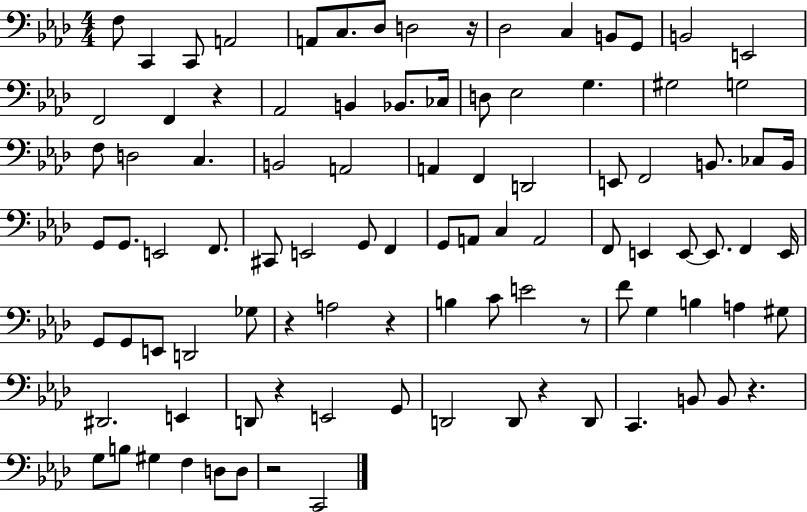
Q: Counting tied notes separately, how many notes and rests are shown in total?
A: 97